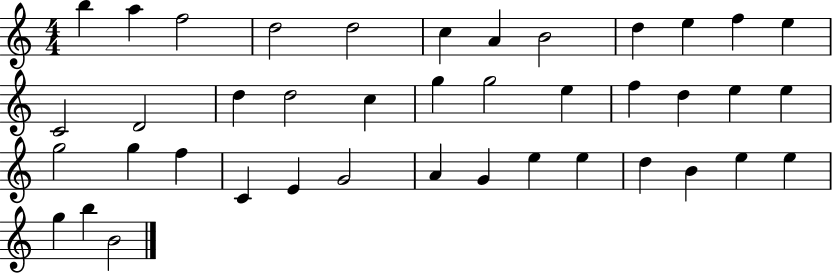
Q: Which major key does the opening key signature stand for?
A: C major